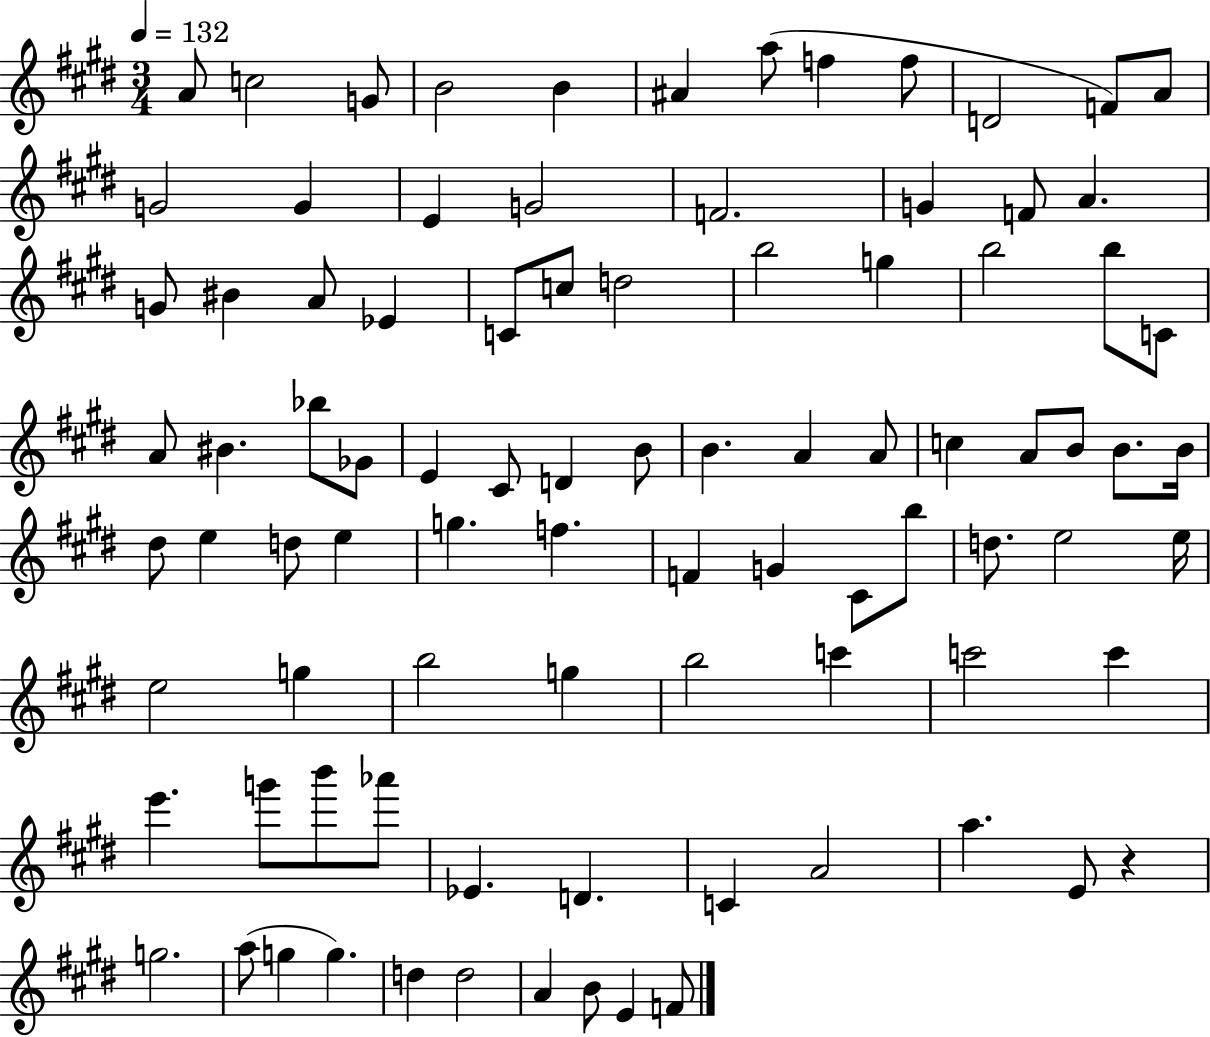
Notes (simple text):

A4/e C5/h G4/e B4/h B4/q A#4/q A5/e F5/q F5/e D4/h F4/e A4/e G4/h G4/q E4/q G4/h F4/h. G4/q F4/e A4/q. G4/e B#4/q A4/e Eb4/q C4/e C5/e D5/h B5/h G5/q B5/h B5/e C4/e A4/e B#4/q. Bb5/e Gb4/e E4/q C#4/e D4/q B4/e B4/q. A4/q A4/e C5/q A4/e B4/e B4/e. B4/s D#5/e E5/q D5/e E5/q G5/q. F5/q. F4/q G4/q C#4/e B5/e D5/e. E5/h E5/s E5/h G5/q B5/h G5/q B5/h C6/q C6/h C6/q E6/q. G6/e B6/e Ab6/e Eb4/q. D4/q. C4/q A4/h A5/q. E4/e R/q G5/h. A5/e G5/q G5/q. D5/q D5/h A4/q B4/e E4/q F4/e